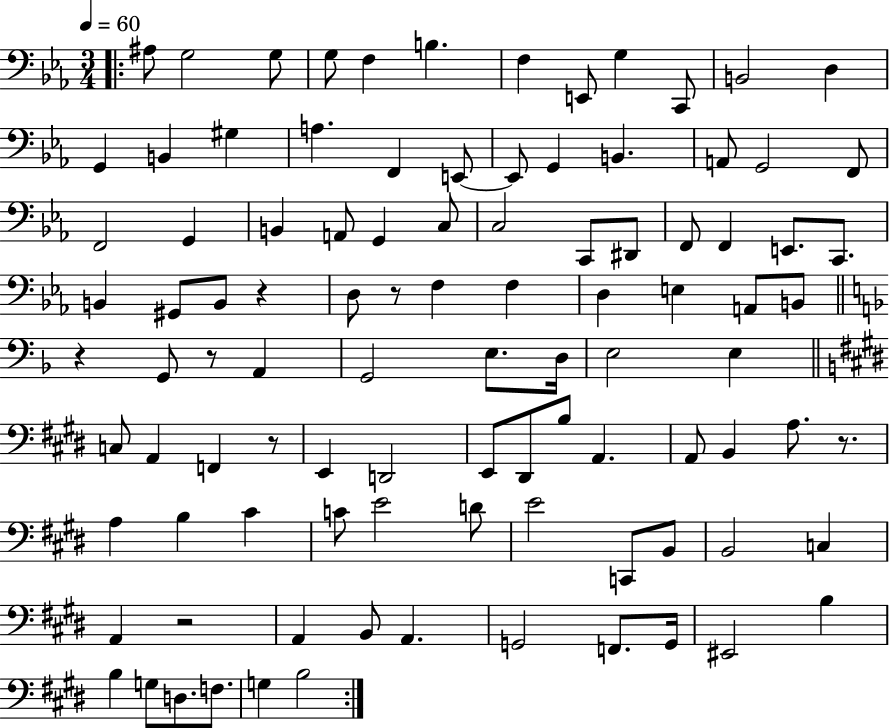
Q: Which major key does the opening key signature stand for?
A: Eb major